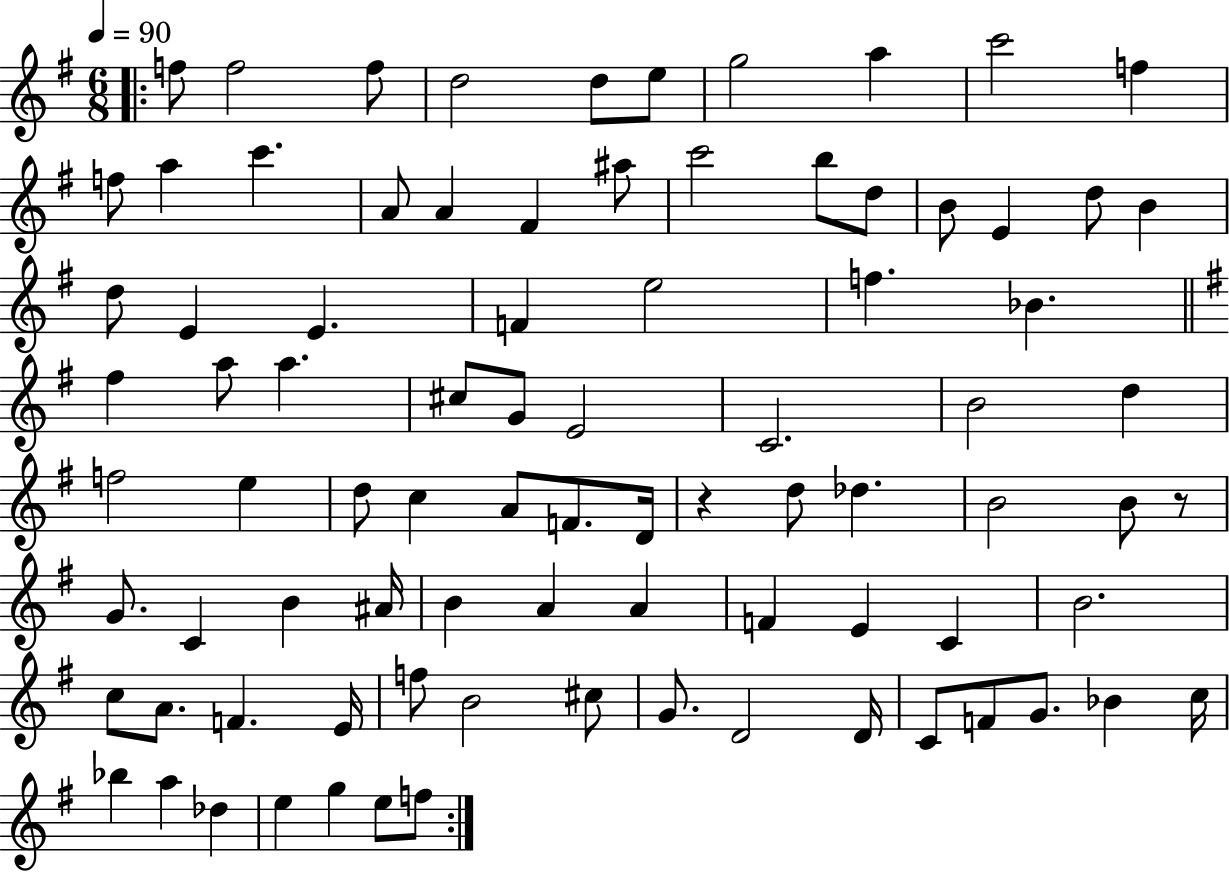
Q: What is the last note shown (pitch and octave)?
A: F5